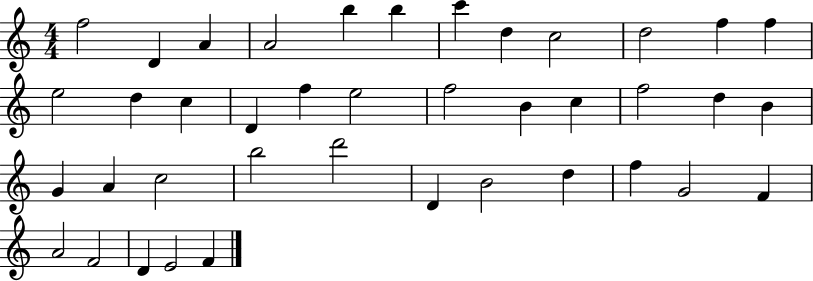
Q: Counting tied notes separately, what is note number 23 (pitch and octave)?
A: D5